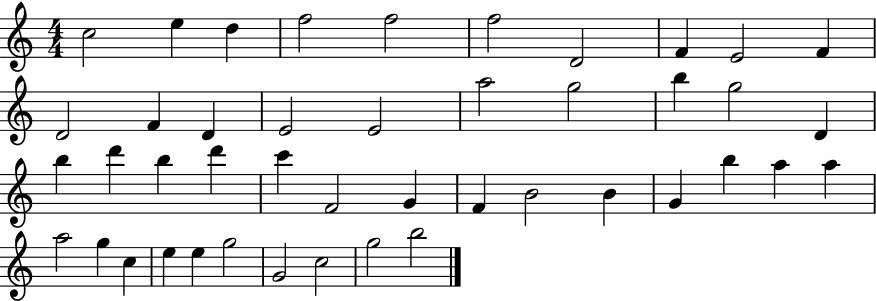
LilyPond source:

{
  \clef treble
  \numericTimeSignature
  \time 4/4
  \key c \major
  c''2 e''4 d''4 | f''2 f''2 | f''2 d'2 | f'4 e'2 f'4 | \break d'2 f'4 d'4 | e'2 e'2 | a''2 g''2 | b''4 g''2 d'4 | \break b''4 d'''4 b''4 d'''4 | c'''4 f'2 g'4 | f'4 b'2 b'4 | g'4 b''4 a''4 a''4 | \break a''2 g''4 c''4 | e''4 e''4 g''2 | g'2 c''2 | g''2 b''2 | \break \bar "|."
}